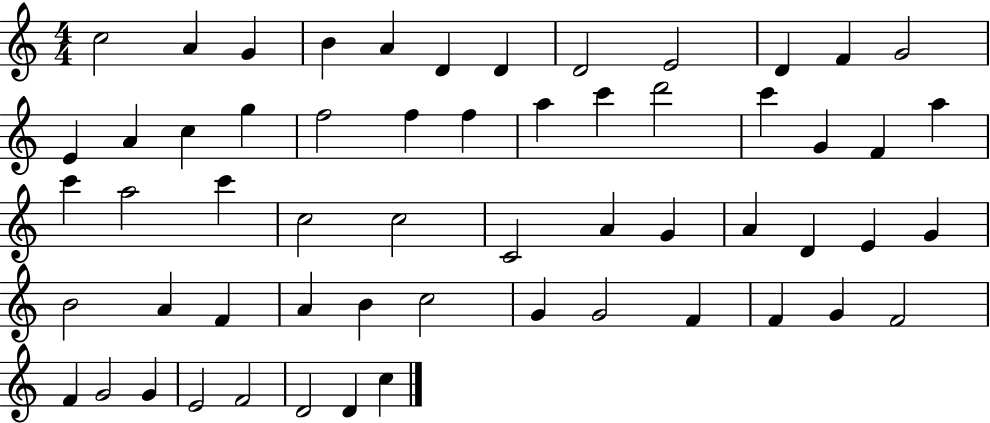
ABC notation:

X:1
T:
M:4/4
L:1/8
K:C
c4 A2 G2 | B2 A2 D2 D2 | D4 E4 | D2 F2 G4 |
E2 A2 c2 g2 | f4 f2 f2 | a2 c'2 d'4 | c'2 G2 F2 a2 |
c'2 a4 c'2 | c4 c4 | C4 A2 G2 | A2 D2 E2 G2 |
B4 A2 F2 | A2 B2 c4 | G2 G4 F2 | F2 G2 F4 |
F2 G4 G2 | E4 F4 | D4 D2 c2 |]